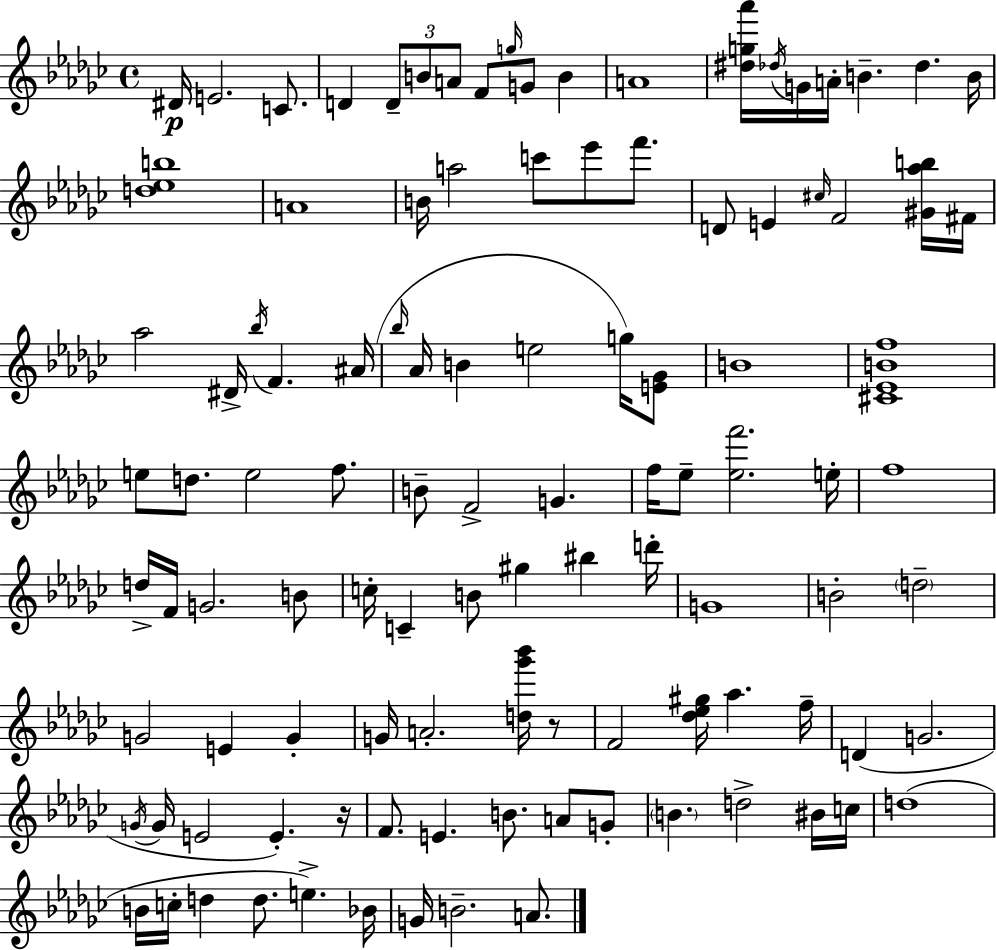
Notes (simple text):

D#4/s E4/h. C4/e. D4/q 3(D4/e B4/e A4/e) F4/e {G5/s} G4/e B4/q A4/w [D#5,G5,Ab6]/s {Db5/s} G4/s A4/s B4/q. Db5/q. B4/s [D5,Eb5,B5]/w A4/w B4/s A5/h C6/e Eb6/e F6/e. D4/e E4/q {C#5/s} F4/h [G#4,Ab5,B5]/s F#4/s Ab5/h D#4/s {Bb5/s} F4/q. A#4/s {Bb5/s} Ab4/s B4/q E5/h G5/s [E4,Gb4]/e B4/w [C#4,Eb4,B4,F5]/w E5/e D5/e. E5/h F5/e. B4/e F4/h G4/q. F5/s Eb5/e [Eb5,F6]/h. E5/s F5/w D5/s F4/s G4/h. B4/e C5/s C4/q B4/e G#5/q B#5/q D6/s G4/w B4/h D5/h G4/h E4/q G4/q G4/s A4/h. [D5,Gb6,Bb6]/s R/e F4/h [Db5,Eb5,G#5]/s Ab5/q. F5/s D4/q G4/h. {G4/s} G4/s E4/h E4/q. R/s F4/e. E4/q. B4/e. A4/e G4/e B4/q. D5/h B#4/s C5/s D5/w B4/s C5/s D5/q D5/e. E5/q. Bb4/s G4/s B4/h. A4/e.